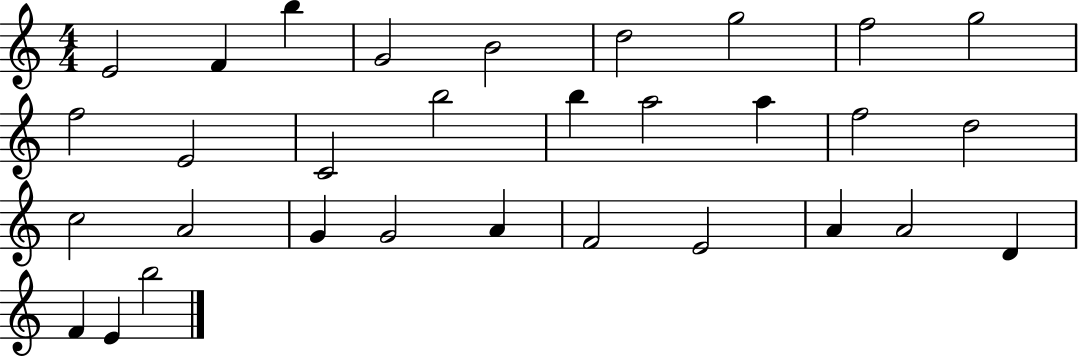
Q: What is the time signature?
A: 4/4